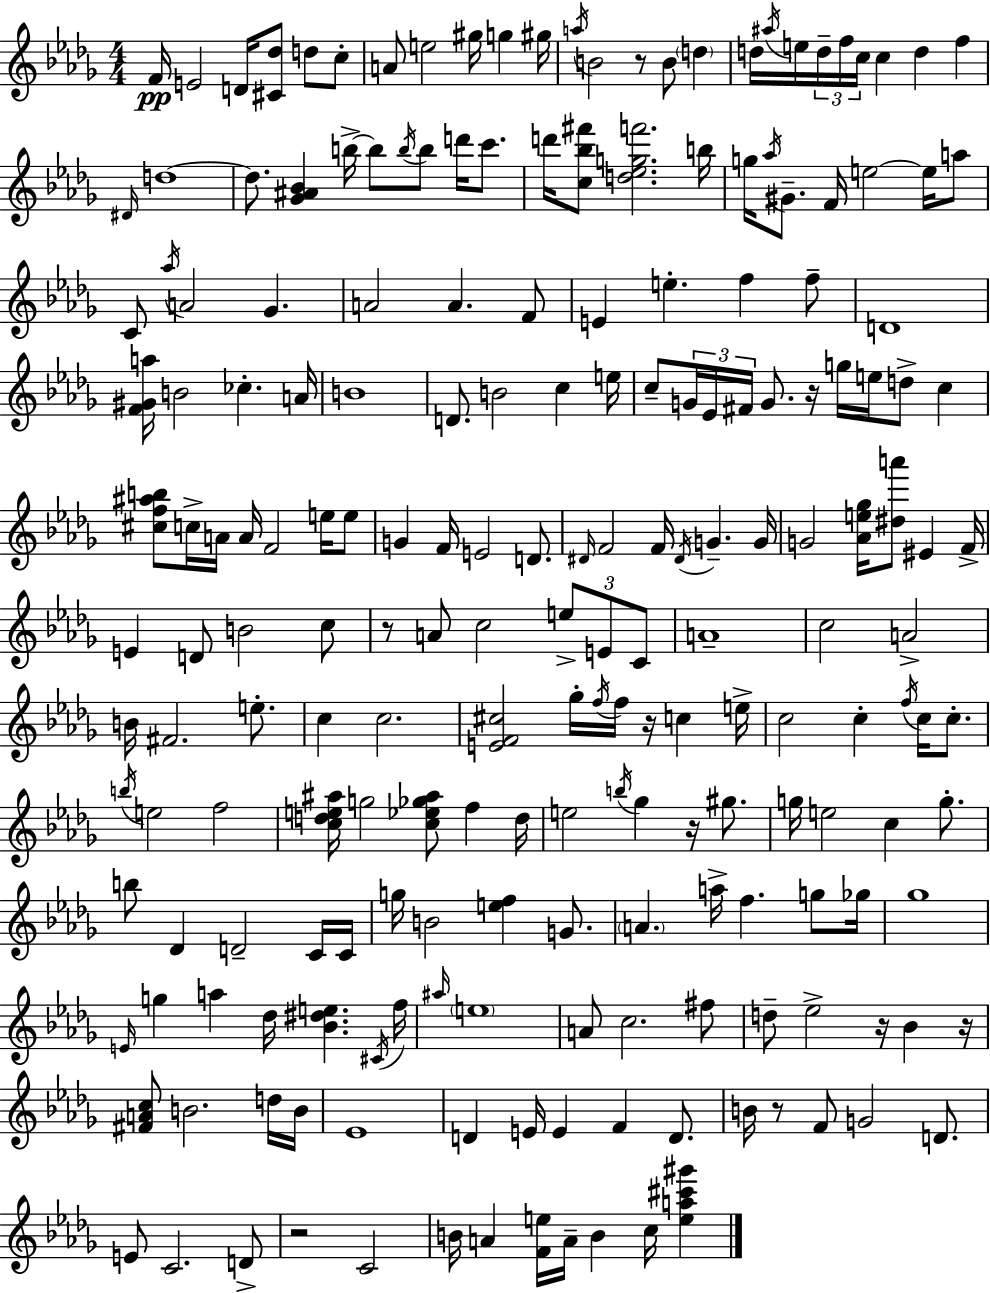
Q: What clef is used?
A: treble